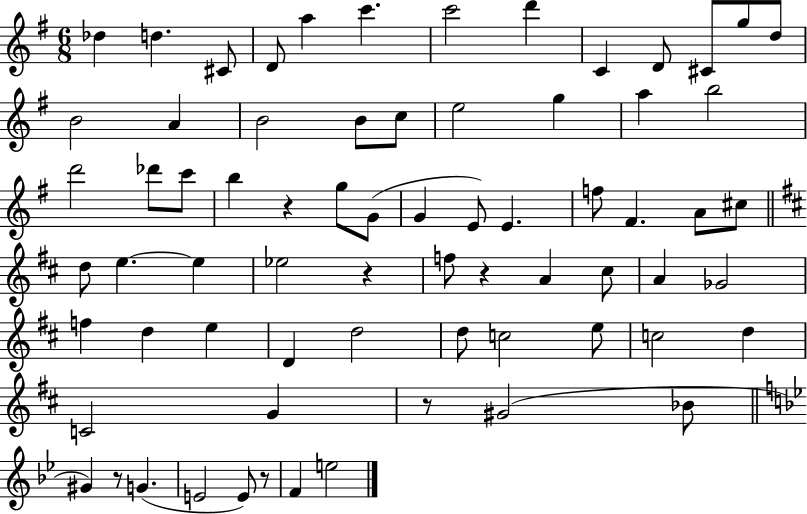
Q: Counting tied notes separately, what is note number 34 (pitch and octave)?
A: A4